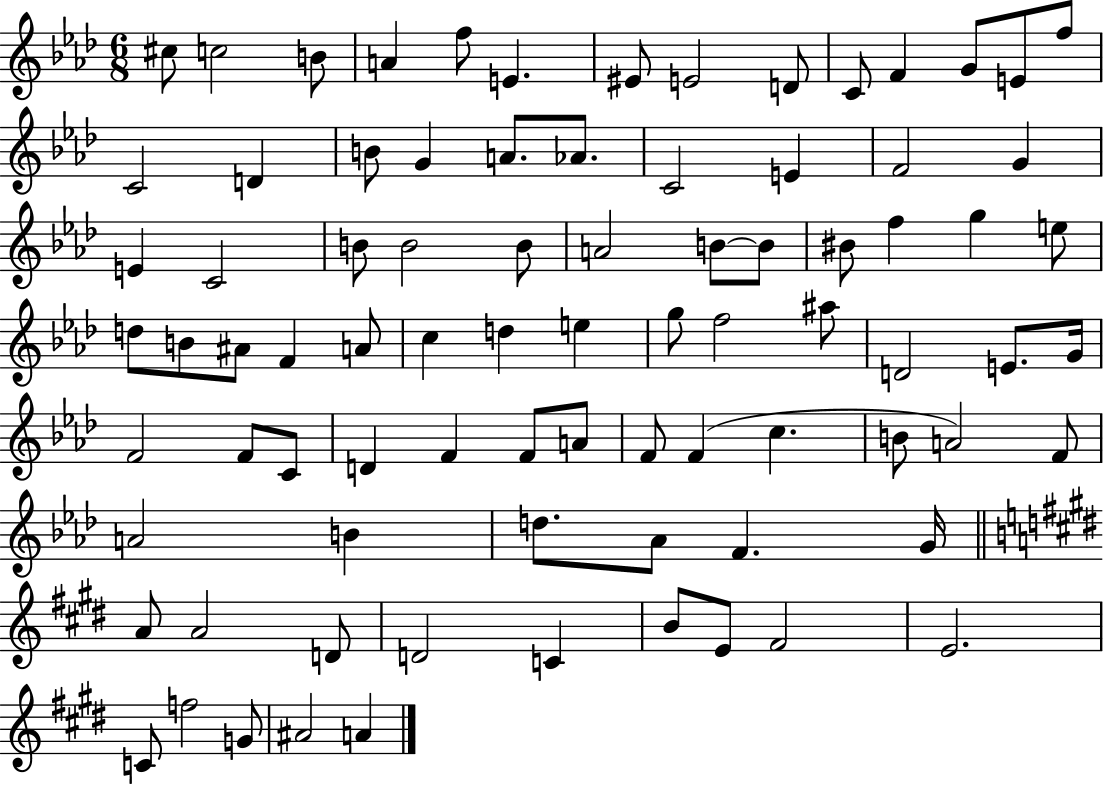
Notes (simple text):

C#5/e C5/h B4/e A4/q F5/e E4/q. E#4/e E4/h D4/e C4/e F4/q G4/e E4/e F5/e C4/h D4/q B4/e G4/q A4/e. Ab4/e. C4/h E4/q F4/h G4/q E4/q C4/h B4/e B4/h B4/e A4/h B4/e B4/e B#4/e F5/q G5/q E5/e D5/e B4/e A#4/e F4/q A4/e C5/q D5/q E5/q G5/e F5/h A#5/e D4/h E4/e. G4/s F4/h F4/e C4/e D4/q F4/q F4/e A4/e F4/e F4/q C5/q. B4/e A4/h F4/e A4/h B4/q D5/e. Ab4/e F4/q. G4/s A4/e A4/h D4/e D4/h C4/q B4/e E4/e F#4/h E4/h. C4/e F5/h G4/e A#4/h A4/q